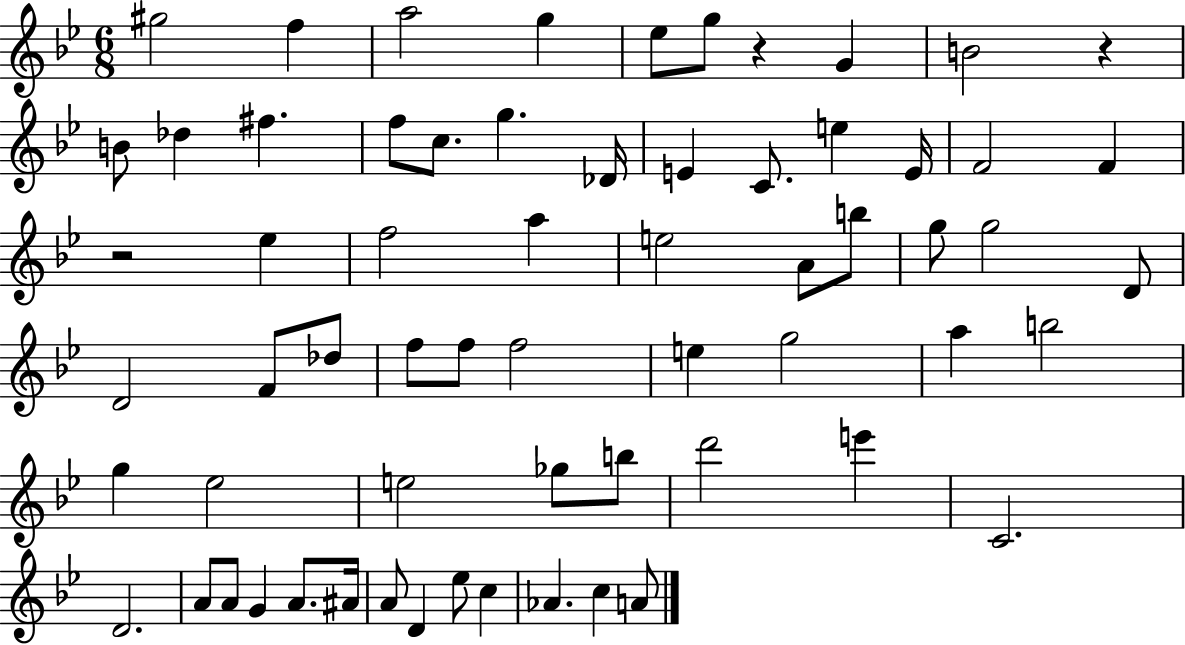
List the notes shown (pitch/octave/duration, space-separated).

G#5/h F5/q A5/h G5/q Eb5/e G5/e R/q G4/q B4/h R/q B4/e Db5/q F#5/q. F5/e C5/e. G5/q. Db4/s E4/q C4/e. E5/q E4/s F4/h F4/q R/h Eb5/q F5/h A5/q E5/h A4/e B5/e G5/e G5/h D4/e D4/h F4/e Db5/e F5/e F5/e F5/h E5/q G5/h A5/q B5/h G5/q Eb5/h E5/h Gb5/e B5/e D6/h E6/q C4/h. D4/h. A4/e A4/e G4/q A4/e. A#4/s A4/e D4/q Eb5/e C5/q Ab4/q. C5/q A4/e